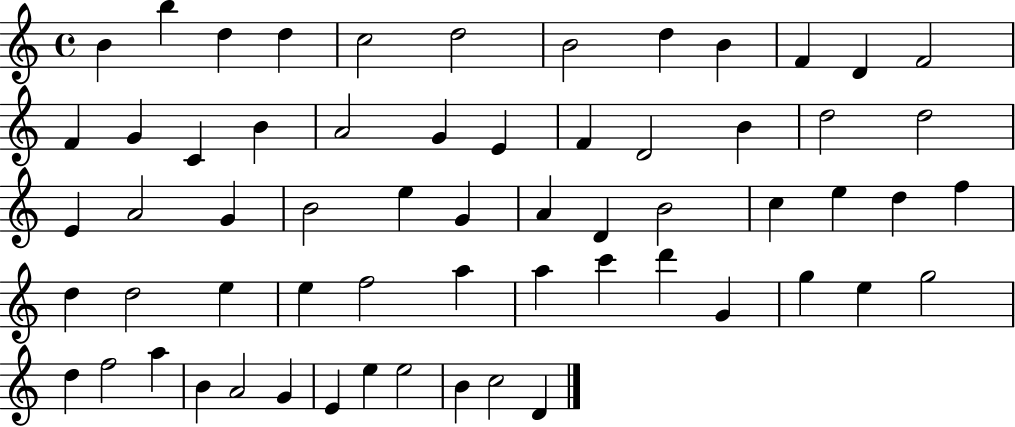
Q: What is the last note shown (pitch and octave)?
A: D4